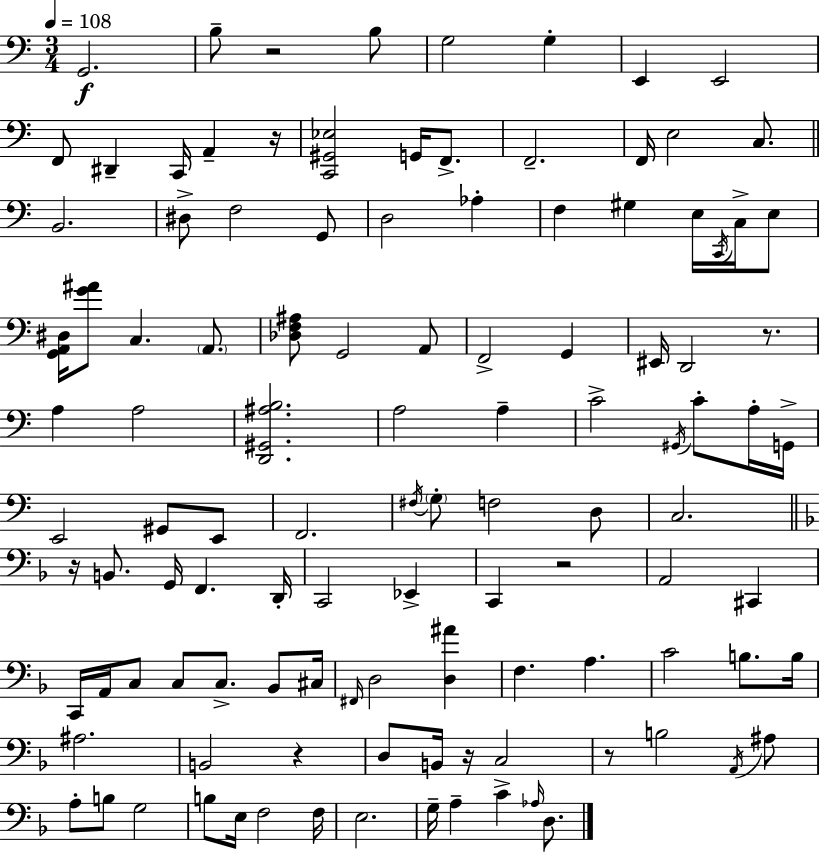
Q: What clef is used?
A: bass